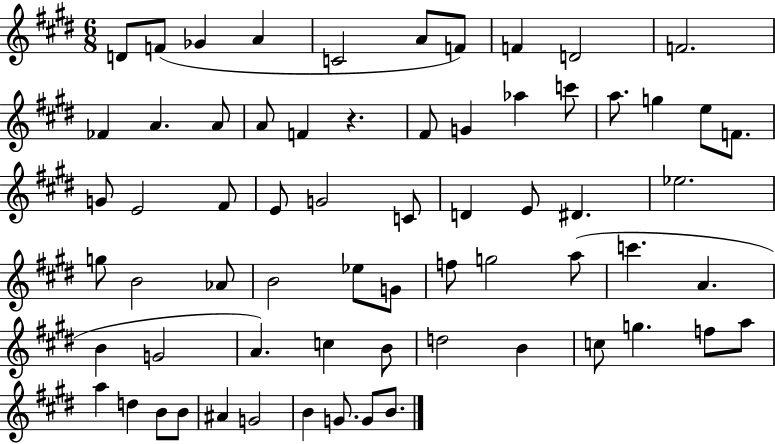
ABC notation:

X:1
T:
M:6/8
L:1/8
K:E
=D (=F _G2 A2 | =C4 A =F) | =F2 =D4 | =F6 |
_F2 A3 A | A =F2 z3 | F =G2 _a2 =c' | a3/2 =g2 e =F3/2 |
=G E4 F | E =G4 =C | =D2 E ^D3 | _e6 |
=g B4 _A | B4 _e =G | =f =g4 (a | =c'3 A3 |
B2 =G4 | A3) =c2 B | =d4 B2 | =c =g3 =f a |
a2 =d2 B B | ^A2 =G4 | B2 =G3/2 =G B3/2 |]